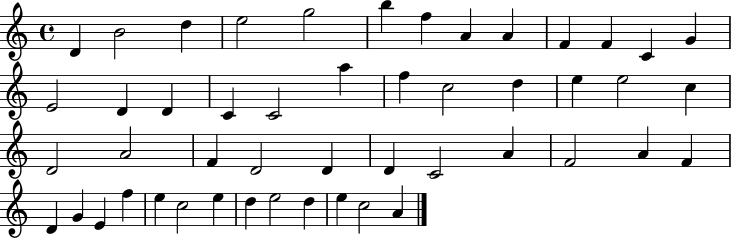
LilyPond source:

{
  \clef treble
  \time 4/4
  \defaultTimeSignature
  \key c \major
  d'4 b'2 d''4 | e''2 g''2 | b''4 f''4 a'4 a'4 | f'4 f'4 c'4 g'4 | \break e'2 d'4 d'4 | c'4 c'2 a''4 | f''4 c''2 d''4 | e''4 e''2 c''4 | \break d'2 a'2 | f'4 d'2 d'4 | d'4 c'2 a'4 | f'2 a'4 f'4 | \break d'4 g'4 e'4 f''4 | e''4 c''2 e''4 | d''4 e''2 d''4 | e''4 c''2 a'4 | \break \bar "|."
}